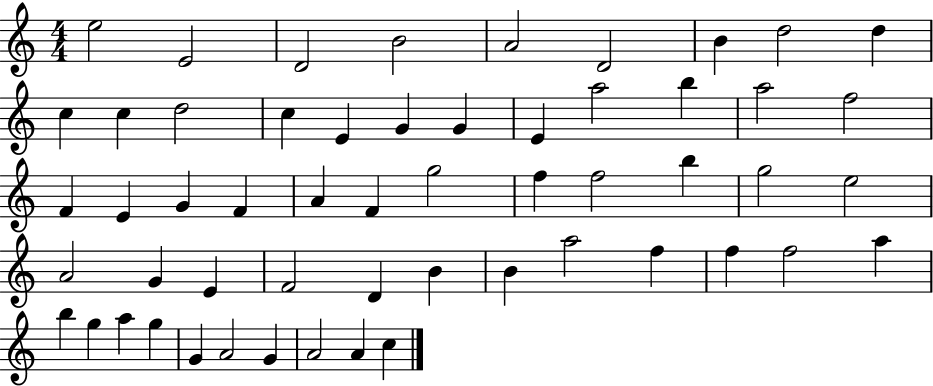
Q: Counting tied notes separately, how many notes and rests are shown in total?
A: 55